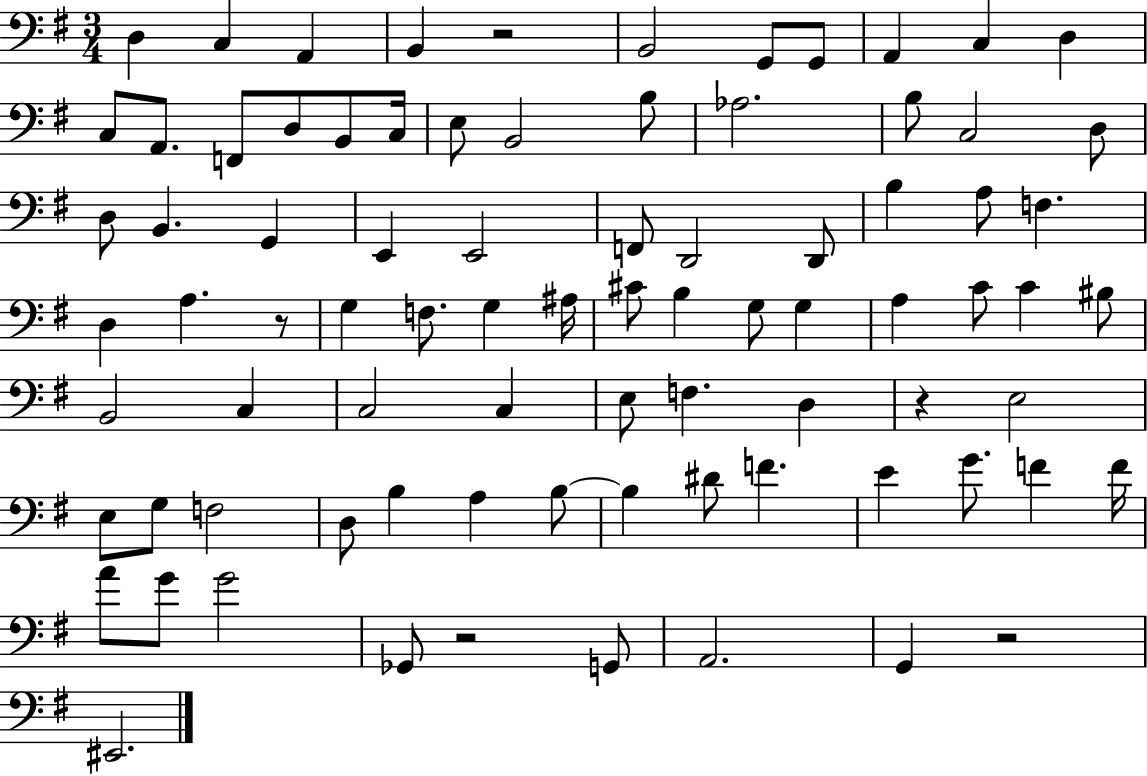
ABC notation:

X:1
T:
M:3/4
L:1/8
K:G clef=bass
D,2 C,2 A,,2 | B,,2 z4 | B,,4 G,, G,, | A,,2 C,2 D,2 |
C, A,,3/2 =F,, D, B,, C,/2 | E, B,,4 B, | _A,6 | B, C,4 D, |
D, B,,3 G,,2 | E,,2 E,,4 | =F,, D,,4 D,, | B,2 A, =F,3 |
D,2 A,3 z | G,2 =F,3/2 G,2 ^A,/2 | ^C B,2 G, G,2 | A,2 C C2 ^B, |
B,,4 C,2 | C,4 C,2 | E, =F,3 D,2 | z2 E,4 |
E, G, =F,4 | D, B,2 A,2 B,- | B,2 ^D =F3 | E2 G3/2 =F2 =F/2 |
A G G4 | _G,, z4 =G,, | A,,6 | G,,2 z4 |
^E,,6 |]